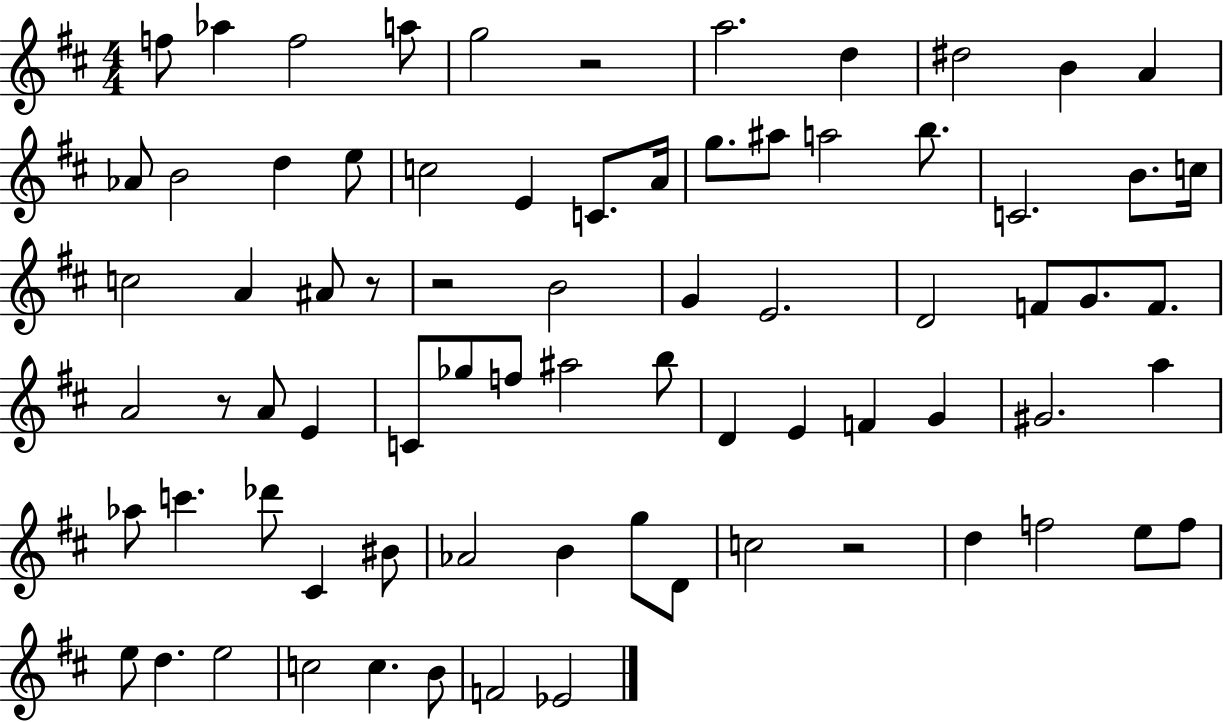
F5/e Ab5/q F5/h A5/e G5/h R/h A5/h. D5/q D#5/h B4/q A4/q Ab4/e B4/h D5/q E5/e C5/h E4/q C4/e. A4/s G5/e. A#5/e A5/h B5/e. C4/h. B4/e. C5/s C5/h A4/q A#4/e R/e R/h B4/h G4/q E4/h. D4/h F4/e G4/e. F4/e. A4/h R/e A4/e E4/q C4/e Gb5/e F5/e A#5/h B5/e D4/q E4/q F4/q G4/q G#4/h. A5/q Ab5/e C6/q. Db6/e C#4/q B#4/e Ab4/h B4/q G5/e D4/e C5/h R/h D5/q F5/h E5/e F5/e E5/e D5/q. E5/h C5/h C5/q. B4/e F4/h Eb4/h